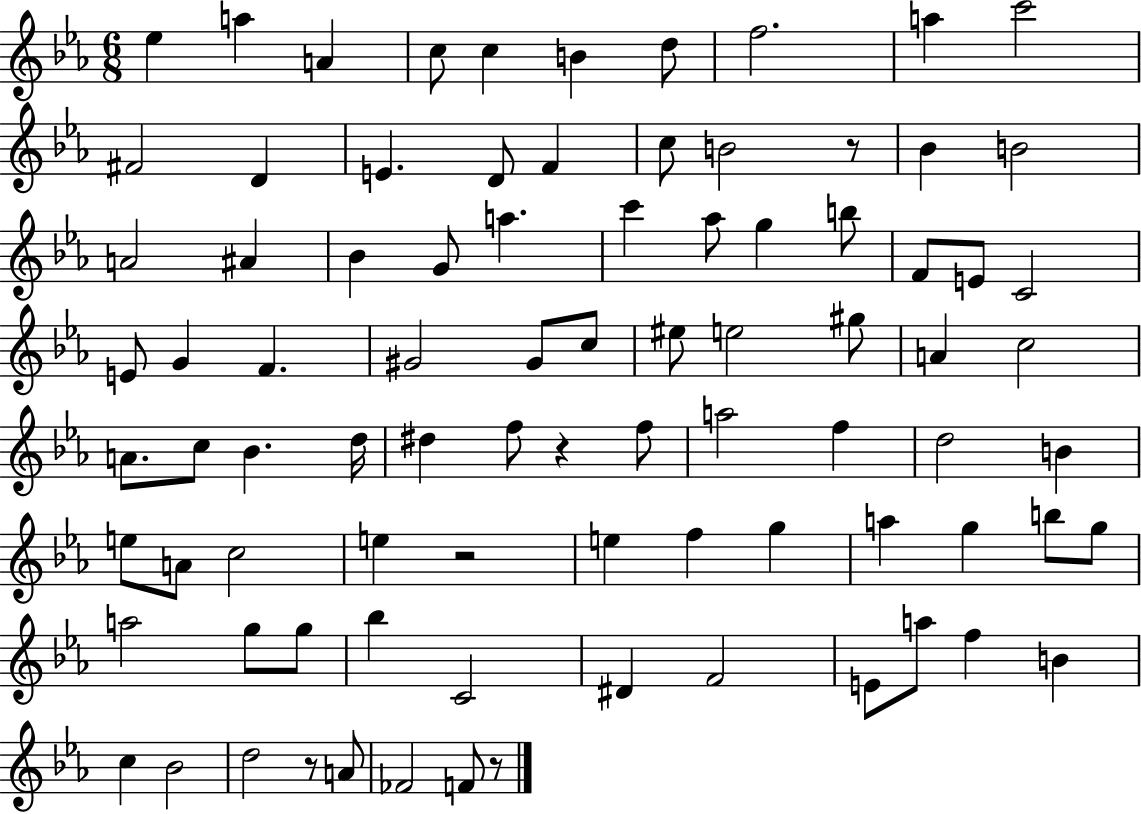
X:1
T:
M:6/8
L:1/8
K:Eb
e2 =a2 =A2 | c c2 =B2 d | f6 | =a2 c'4 |
^F4 D2 | =E3 D F2 | c =B4 z | B2 =B4 |
=A4 ^A2 | B2 G =a3 | c'2 a g2 =b | F =E C4 |
=E G2 F3 | ^G4 ^G c | ^e =e4 ^g | =A2 c4 |
=A3/2 c B3 d/2 | ^d2 f z2 f | =a4 f2 | d4 =B2 |
=e =A c4 | =e2 z4 | =e2 f2 g2 | =a2 g2 =b g |
=a4 g g | b2 C4 | ^D2 F4 | =E =a f2 =B2 |
c2 B4 | d4 z =A | _F4 =F z |]